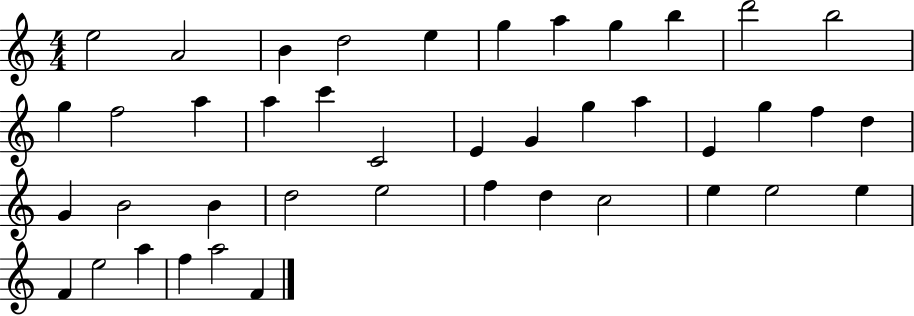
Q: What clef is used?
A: treble